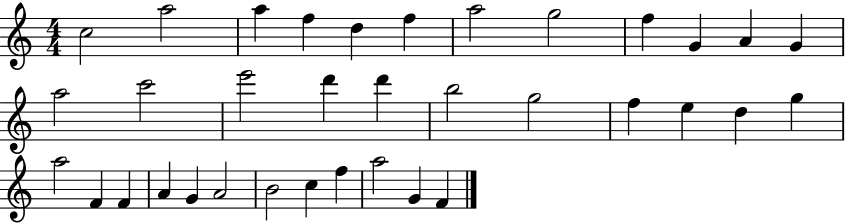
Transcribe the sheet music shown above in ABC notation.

X:1
T:
M:4/4
L:1/8
K:C
c4 a4 | a2 f2 d2 f2 | a4 g4 | f2 G2 A2 G2 |
a4 c'4 | e'4 d'2 d'2 | b4 g4 | f2 e2 d2 g2 |
a4 F2 F2 | A2 G2 A4 | B4 c2 f2 | a4 G2 F2 |]